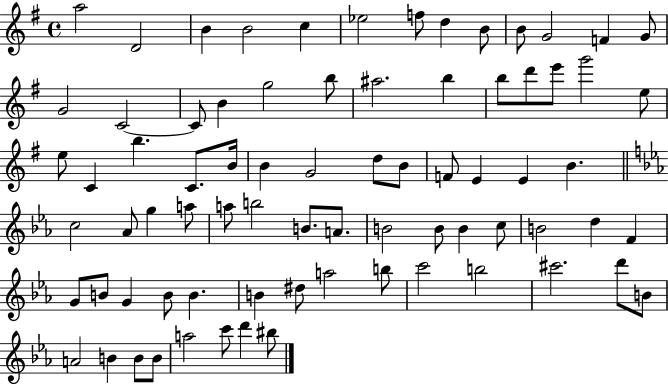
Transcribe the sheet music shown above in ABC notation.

X:1
T:
M:C
L:1/8
K:G
a4 D4 | B2 B4 c2 | _e4 =f d2 B | B G4 =F2 G |
G4 C4- | C B2 g4 b | ^a6 b2 | b d' e' g'4 e |
e C2 b3 C3/2 B/2 | B2 G4 d B | =F E2 E2 B3 ||
K:Eb
c4 A g2 =a | =a =b4 =B3/2 =A3/2 | =B4 =B =B2 c | =B4 d2 F2 |
G =B G2 =B =B3 | =B2 ^d =a4 =b | c'4 =b4 | ^c'6 d' =B |
=A4 =B2 =B =B | =a4 c' d'2 ^b |]